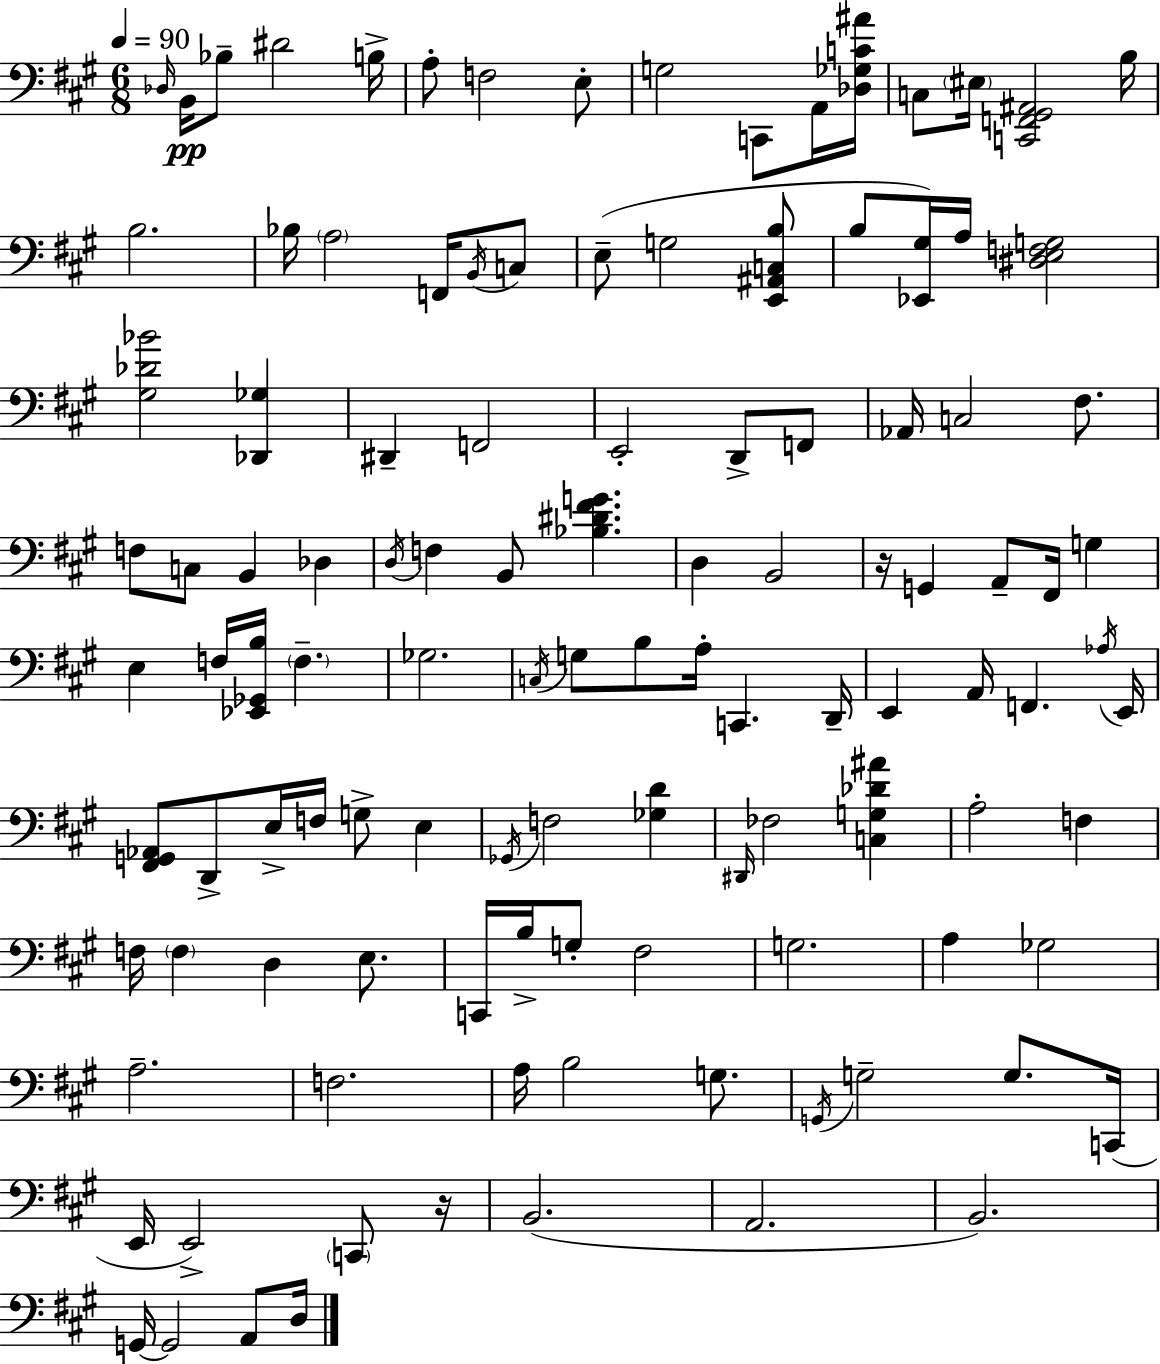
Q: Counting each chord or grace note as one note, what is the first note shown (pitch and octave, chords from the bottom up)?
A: Db3